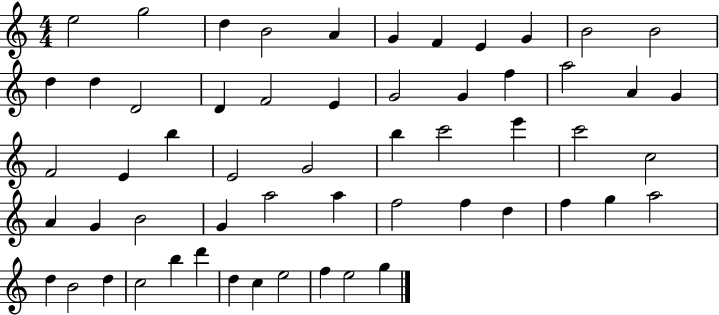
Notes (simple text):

E5/h G5/h D5/q B4/h A4/q G4/q F4/q E4/q G4/q B4/h B4/h D5/q D5/q D4/h D4/q F4/h E4/q G4/h G4/q F5/q A5/h A4/q G4/q F4/h E4/q B5/q E4/h G4/h B5/q C6/h E6/q C6/h C5/h A4/q G4/q B4/h G4/q A5/h A5/q F5/h F5/q D5/q F5/q G5/q A5/h D5/q B4/h D5/q C5/h B5/q D6/q D5/q C5/q E5/h F5/q E5/h G5/q